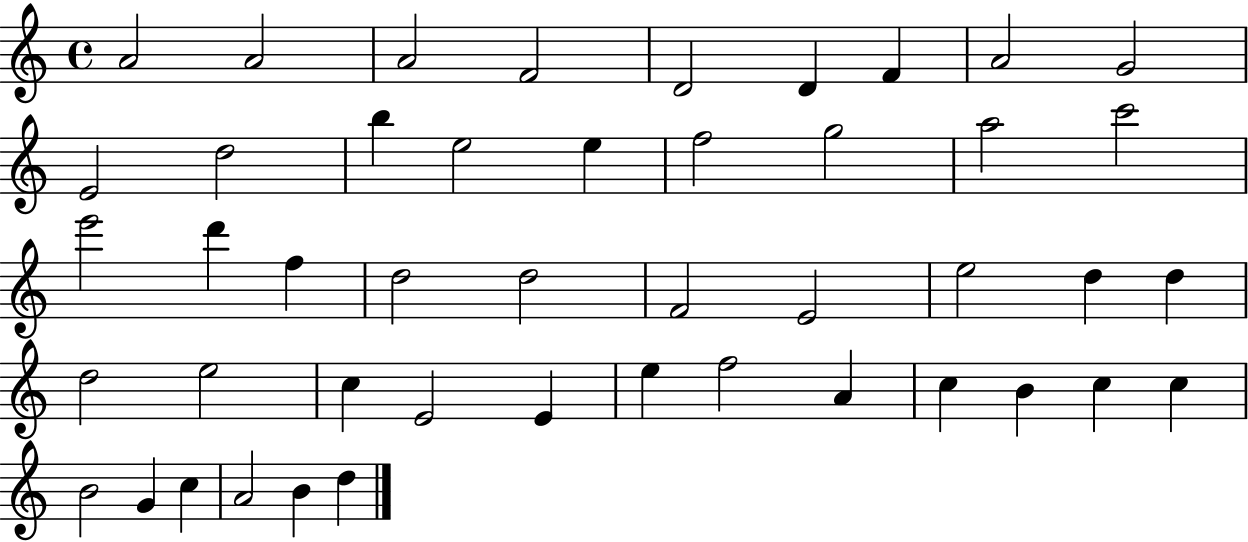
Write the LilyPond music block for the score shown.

{
  \clef treble
  \time 4/4
  \defaultTimeSignature
  \key c \major
  a'2 a'2 | a'2 f'2 | d'2 d'4 f'4 | a'2 g'2 | \break e'2 d''2 | b''4 e''2 e''4 | f''2 g''2 | a''2 c'''2 | \break e'''2 d'''4 f''4 | d''2 d''2 | f'2 e'2 | e''2 d''4 d''4 | \break d''2 e''2 | c''4 e'2 e'4 | e''4 f''2 a'4 | c''4 b'4 c''4 c''4 | \break b'2 g'4 c''4 | a'2 b'4 d''4 | \bar "|."
}